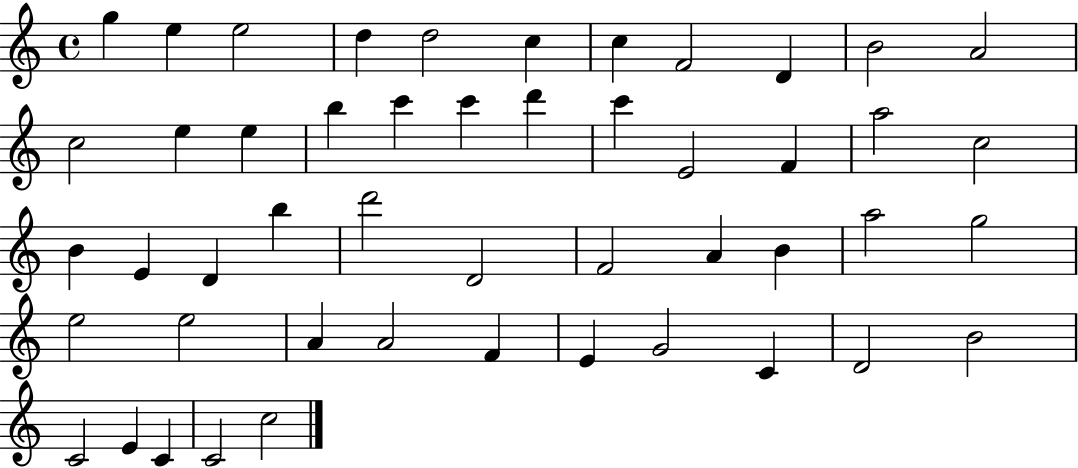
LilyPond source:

{
  \clef treble
  \time 4/4
  \defaultTimeSignature
  \key c \major
  g''4 e''4 e''2 | d''4 d''2 c''4 | c''4 f'2 d'4 | b'2 a'2 | \break c''2 e''4 e''4 | b''4 c'''4 c'''4 d'''4 | c'''4 e'2 f'4 | a''2 c''2 | \break b'4 e'4 d'4 b''4 | d'''2 d'2 | f'2 a'4 b'4 | a''2 g''2 | \break e''2 e''2 | a'4 a'2 f'4 | e'4 g'2 c'4 | d'2 b'2 | \break c'2 e'4 c'4 | c'2 c''2 | \bar "|."
}